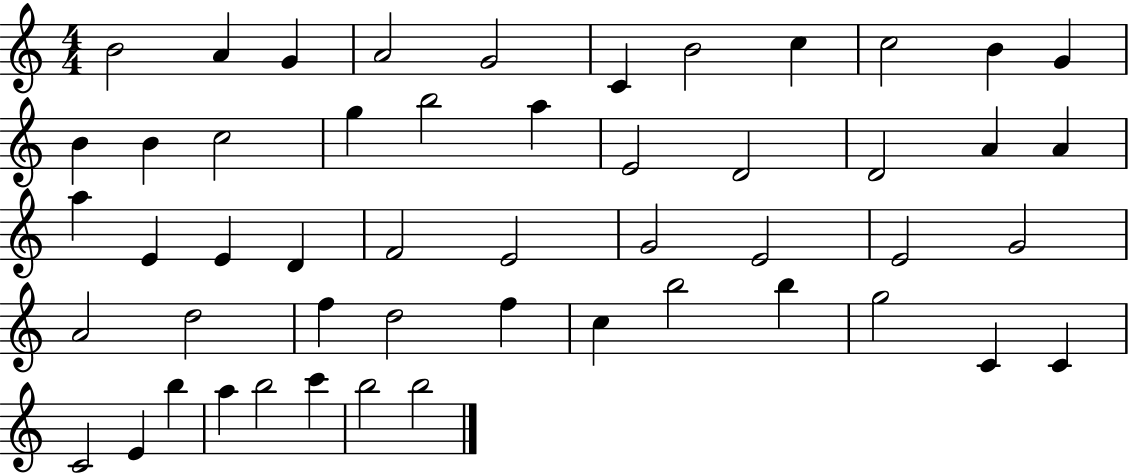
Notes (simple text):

B4/h A4/q G4/q A4/h G4/h C4/q B4/h C5/q C5/h B4/q G4/q B4/q B4/q C5/h G5/q B5/h A5/q E4/h D4/h D4/h A4/q A4/q A5/q E4/q E4/q D4/q F4/h E4/h G4/h E4/h E4/h G4/h A4/h D5/h F5/q D5/h F5/q C5/q B5/h B5/q G5/h C4/q C4/q C4/h E4/q B5/q A5/q B5/h C6/q B5/h B5/h